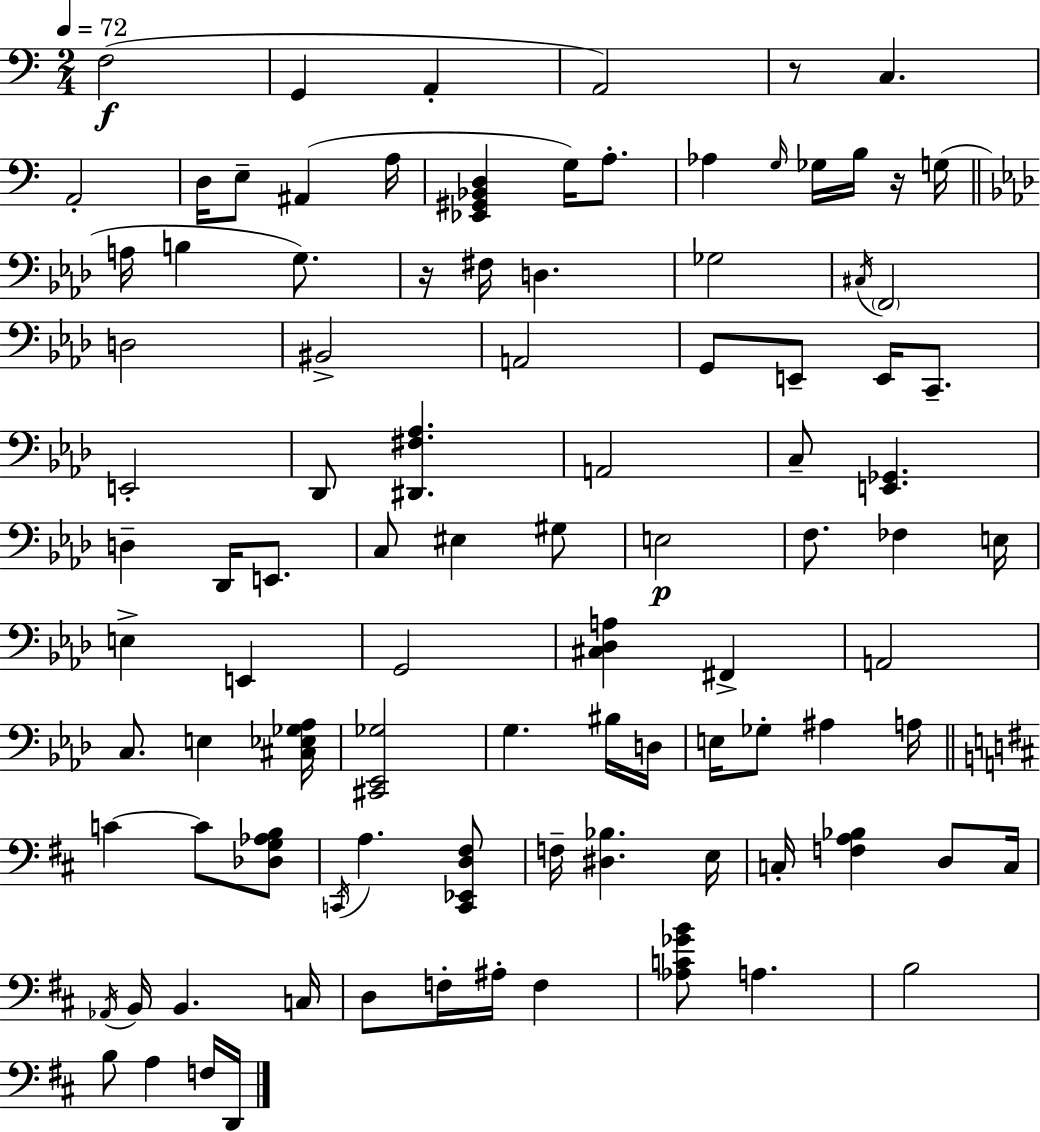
F3/h G2/q A2/q A2/h R/e C3/q. A2/h D3/s E3/e A#2/q A3/s [Eb2,G#2,Bb2,D3]/q G3/s A3/e. Ab3/q {G3/s} Gb3/s B3/s R/s G3/s A3/s B3/q G3/e. R/s F#3/s D3/q. Gb3/h {C#3/s} F2/h D3/h B#2/h A2/h G2/e E2/e E2/s C2/e. E2/h Db2/e [D#2,F#3,Ab3]/q. A2/h C3/e [E2,Gb2]/q. D3/q Db2/s E2/e. C3/e E#3/q G#3/e E3/h F3/e. Fb3/q E3/s E3/q E2/q G2/h [C#3,Db3,A3]/q F#2/q A2/h C3/e. E3/q [C#3,Eb3,Gb3,Ab3]/s [C#2,Eb2,Gb3]/h G3/q. B#3/s D3/s E3/s Gb3/e A#3/q A3/s C4/q C4/e [Db3,G3,Ab3,B3]/e {C2/s} A3/q. [C2,Eb2,D3,F#3]/e F3/s [D#3,Bb3]/q. E3/s C3/s [F3,A3,Bb3]/q D3/e C3/s {Ab2/s} B2/s B2/q. C3/s D3/e F3/s A#3/s F3/q [Ab3,C4,Gb4,B4]/e A3/q. B3/h B3/e A3/q F3/s D2/s